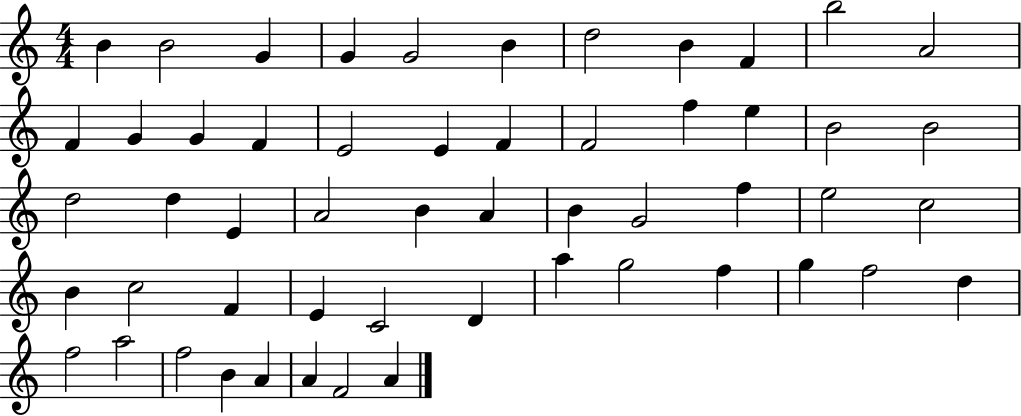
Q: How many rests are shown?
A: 0